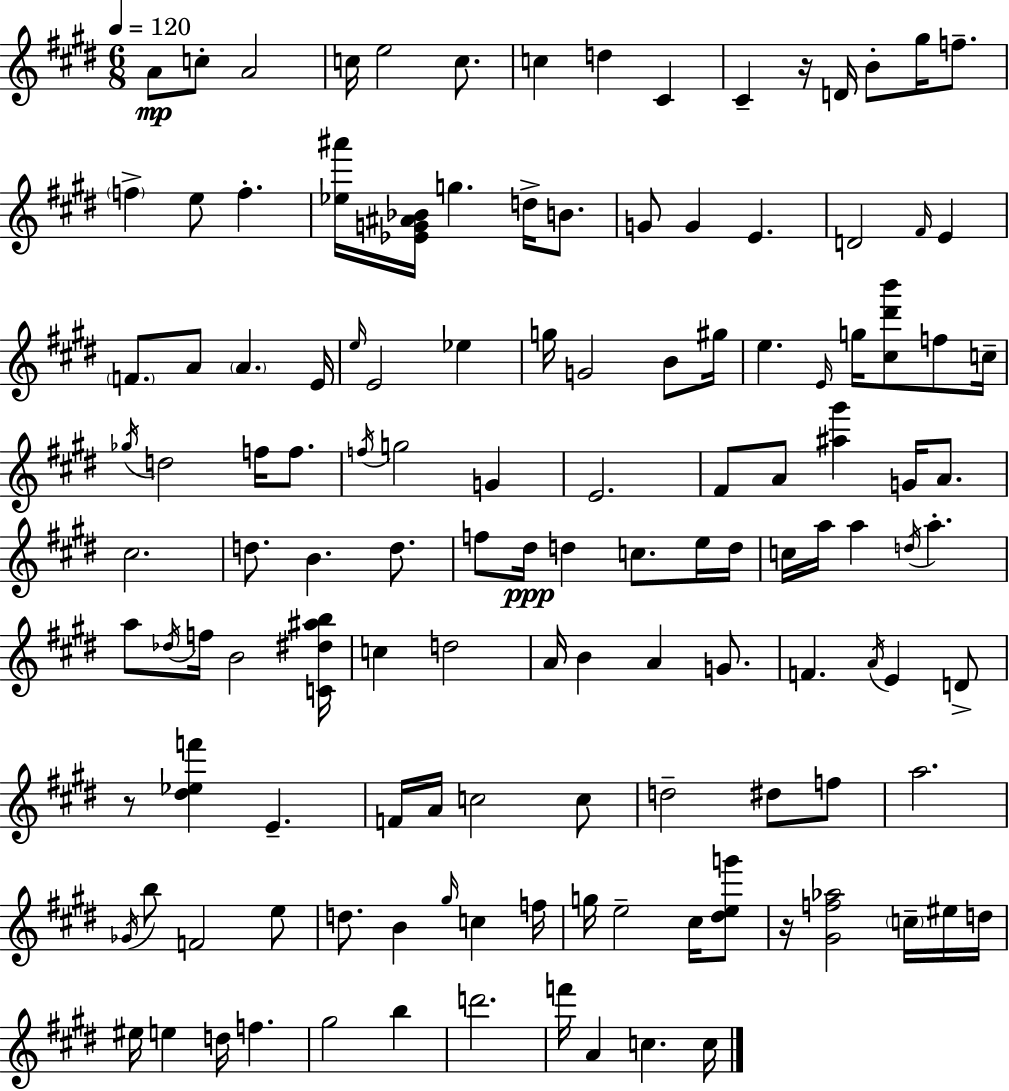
X:1
T:
M:6/8
L:1/8
Q:1/4=120
K:E
!mp!A .=c A4 | =c/2 e4 =c3/2 | =c2 =d2 ^C2 | !tenuto!C2 z/2 =D/2 .B g/2 !tenuto!=f3/2 |
!accent!=f2 e .=f3 | [_e^a']/2 [_E=G^A_B]/2 =g3 !accent!=d/2 =B3/2 | =G =G2 E3 | =D4 {F/2} E2 |
=F3/2 A A3 E/2 | {e/2} E4 _e2 | =g/2 =G4 B ^g/2 | e3 {E/2} =g/2 [cd'b'] =f !tenuto!=c/2 |
{/_g/2} =d4 =f/2 =f3/2 | {/=f/2} =g4 =G2 | E6 | F A [^ag']2 =G/2 =A3/2 |
c6 | =d3/2 B3 =d3/2 | =f !ppp!d/2 =d2 =c3/2 e/2 =d/2 | =c/2 a/2 a2 {/=d/2} .a3 |
a {/_d/2} =f/2 B4 [=C^d^ab]/2 | =c2 =d4 | A/2 B2 A2 =G3/2 | =F3 {/A/2} E2 !accent!=D |
z [d_e=f']2 !tenuto!=E3 | =F/2 A/2 =c4 =c | !tenuto!=d4 ^d =f | a6 |
{/_G/2} b =F4 e | =d3/2 B2 {g/2} =c2 =f/2 | =g/2 !tenuto!e4 c/2 [de=g'] | z/2 [G=f_a]4 !tenuto!=c/2 ^e/2 =d/2 |
^e/2 =e2 =d/2 =f3 | g4 b2 | =d'6 | =f'/2 A2 =c3 =c/2 |]